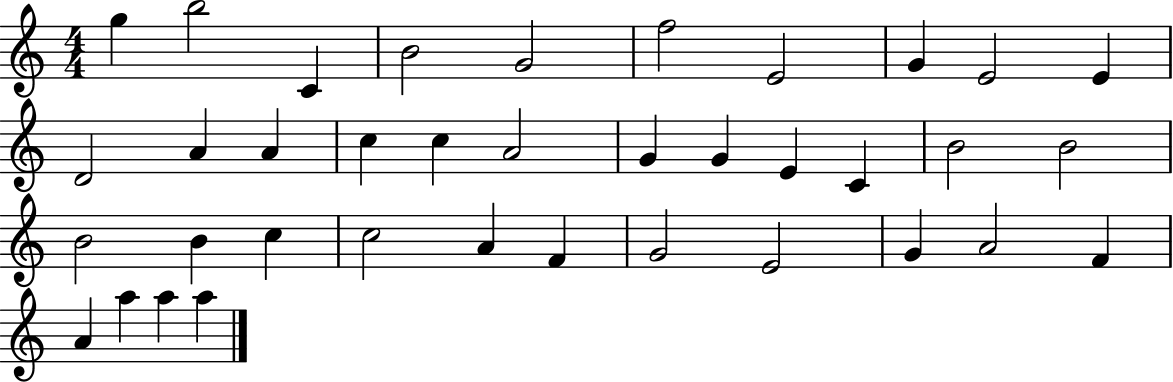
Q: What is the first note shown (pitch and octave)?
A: G5